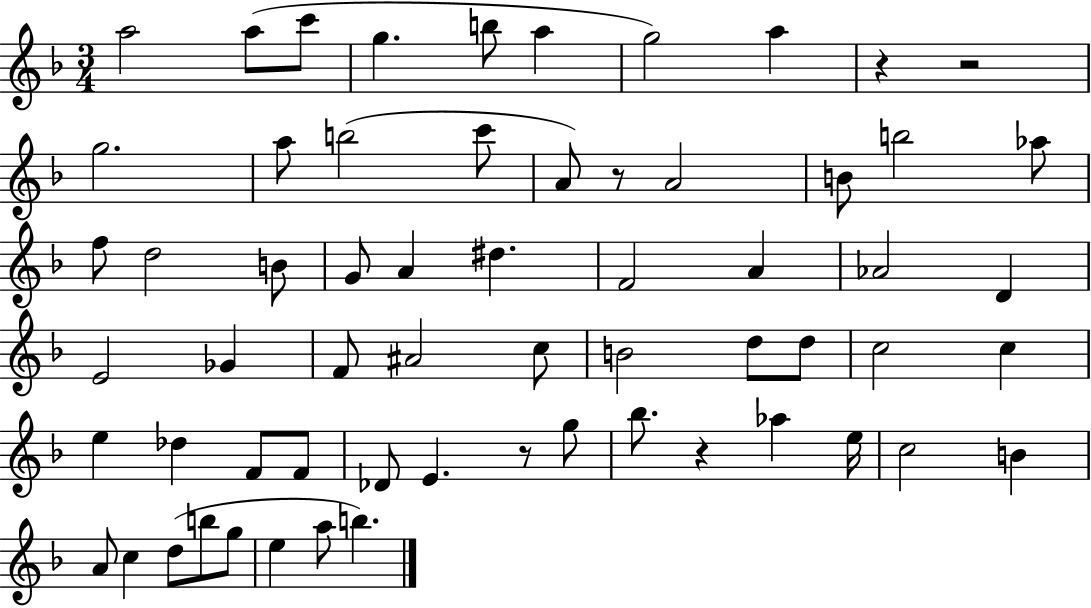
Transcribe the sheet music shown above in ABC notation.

X:1
T:
M:3/4
L:1/8
K:F
a4 (a c' | g3 =b a2 | g4) a2 | z2 z4 |
g6 | a (=b4 c' | A) z A4 | =B =b4 _a |
f d4 =B | G A2 ^d3 | F4 A2 | _A4 D2 |
E4 _G2 | F ^A4 c | =B4 d d | c4 c2 |
e2 _d2 F F | _D E3 z g | b3/2 z2 _a2 e/2 | c4 =B2 |
A c2 (d =b g | e2 a =b3) |]